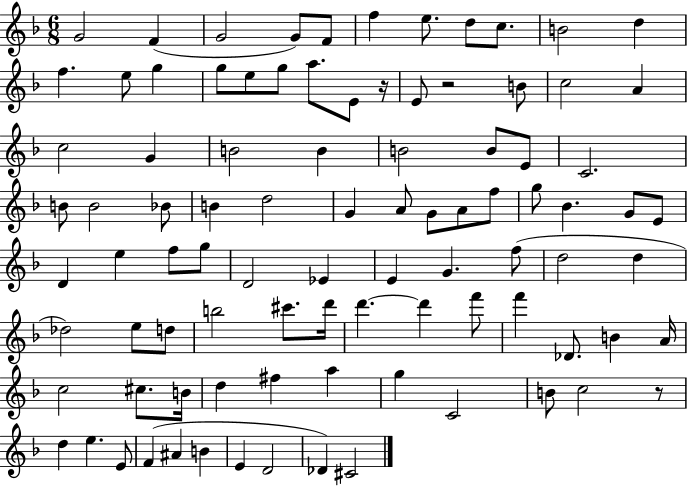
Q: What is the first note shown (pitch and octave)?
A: G4